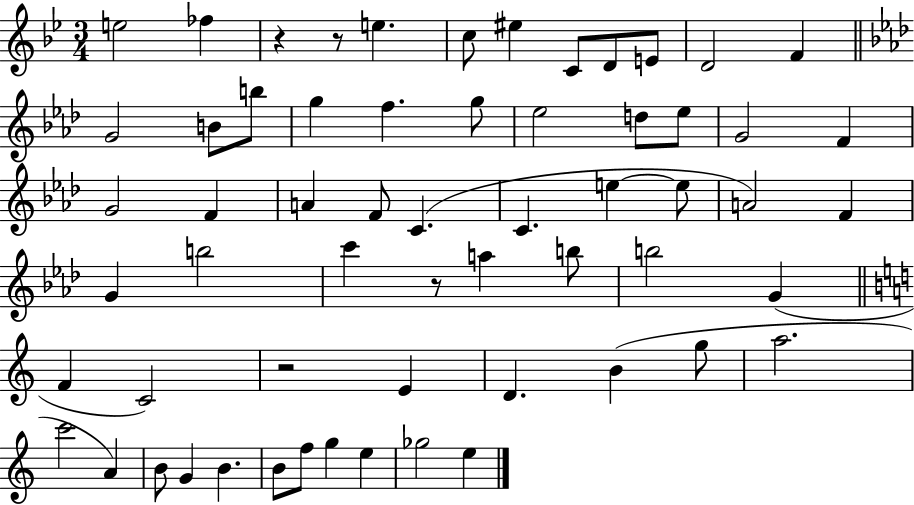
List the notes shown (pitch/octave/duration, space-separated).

E5/h Fb5/q R/q R/e E5/q. C5/e E#5/q C4/e D4/e E4/e D4/h F4/q G4/h B4/e B5/e G5/q F5/q. G5/e Eb5/h D5/e Eb5/e G4/h F4/q G4/h F4/q A4/q F4/e C4/q. C4/q. E5/q E5/e A4/h F4/q G4/q B5/h C6/q R/e A5/q B5/e B5/h G4/q F4/q C4/h R/h E4/q D4/q. B4/q G5/e A5/h. C6/h A4/q B4/e G4/q B4/q. B4/e F5/e G5/q E5/q Gb5/h E5/q